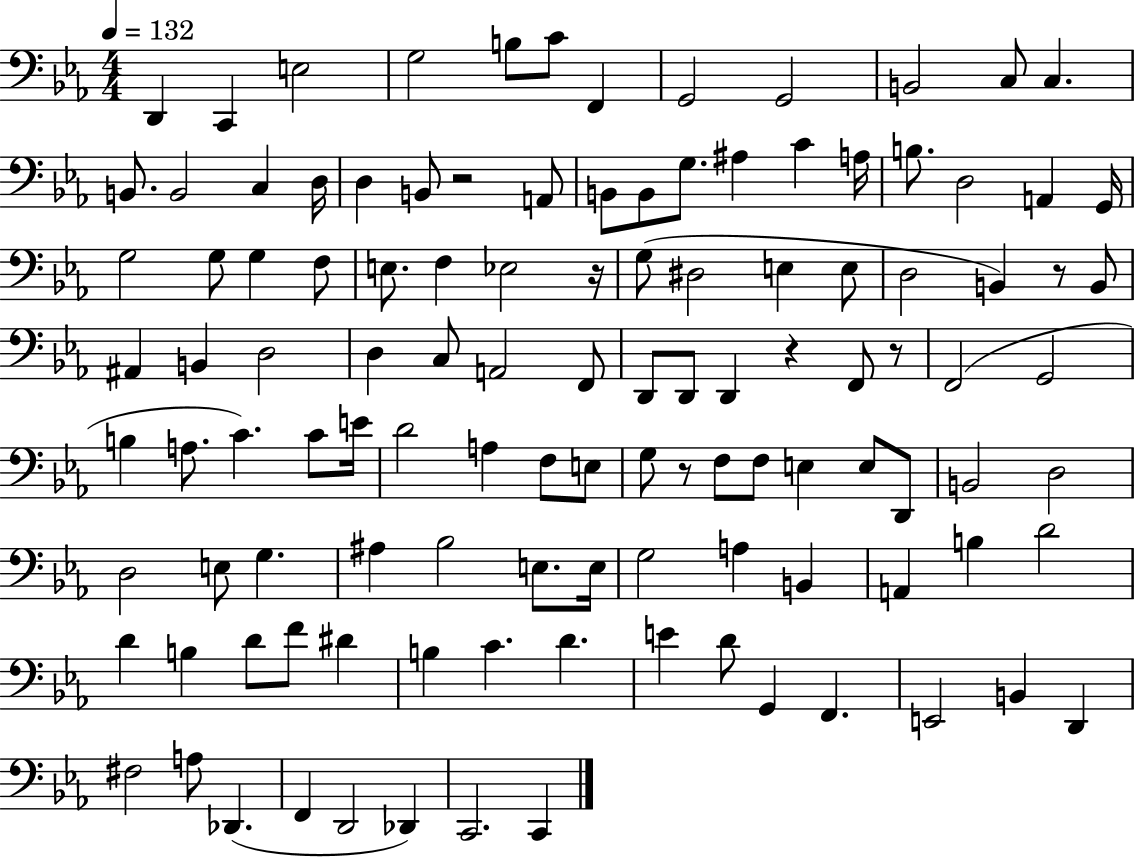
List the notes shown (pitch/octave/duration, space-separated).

D2/q C2/q E3/h G3/h B3/e C4/e F2/q G2/h G2/h B2/h C3/e C3/q. B2/e. B2/h C3/q D3/s D3/q B2/e R/h A2/e B2/e B2/e G3/e. A#3/q C4/q A3/s B3/e. D3/h A2/q G2/s G3/h G3/e G3/q F3/e E3/e. F3/q Eb3/h R/s G3/e D#3/h E3/q E3/e D3/h B2/q R/e B2/e A#2/q B2/q D3/h D3/q C3/e A2/h F2/e D2/e D2/e D2/q R/q F2/e R/e F2/h G2/h B3/q A3/e. C4/q. C4/e E4/s D4/h A3/q F3/e E3/e G3/e R/e F3/e F3/e E3/q E3/e D2/e B2/h D3/h D3/h E3/e G3/q. A#3/q Bb3/h E3/e. E3/s G3/h A3/q B2/q A2/q B3/q D4/h D4/q B3/q D4/e F4/e D#4/q B3/q C4/q. D4/q. E4/q D4/e G2/q F2/q. E2/h B2/q D2/q F#3/h A3/e Db2/q. F2/q D2/h Db2/q C2/h. C2/q